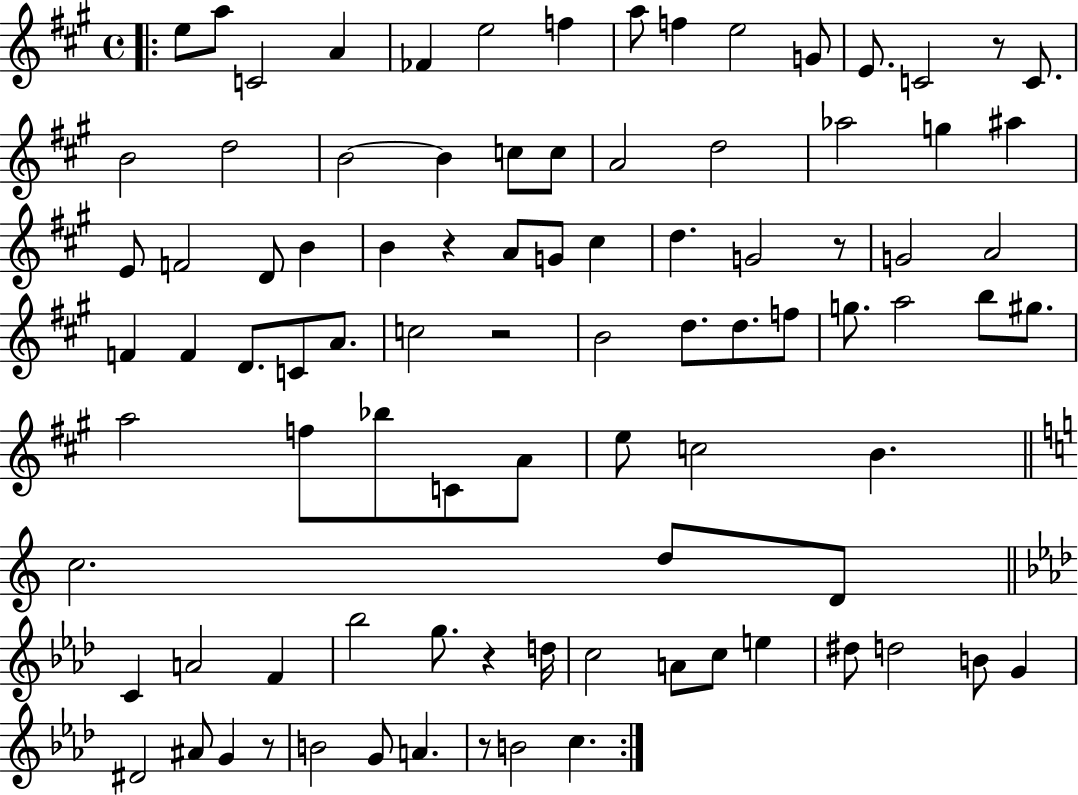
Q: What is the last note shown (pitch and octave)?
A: C5